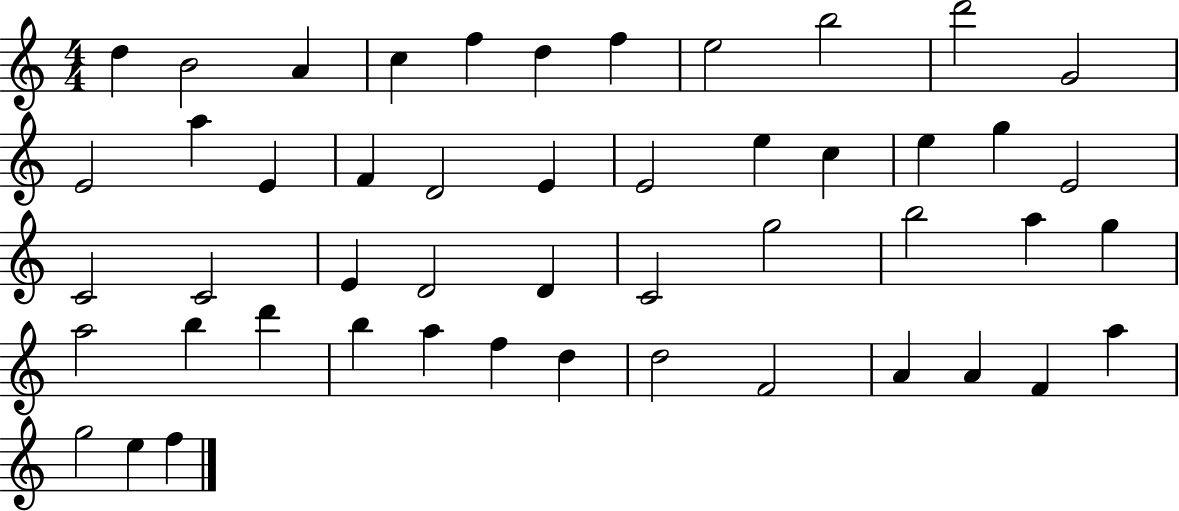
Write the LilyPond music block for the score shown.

{
  \clef treble
  \numericTimeSignature
  \time 4/4
  \key c \major
  d''4 b'2 a'4 | c''4 f''4 d''4 f''4 | e''2 b''2 | d'''2 g'2 | \break e'2 a''4 e'4 | f'4 d'2 e'4 | e'2 e''4 c''4 | e''4 g''4 e'2 | \break c'2 c'2 | e'4 d'2 d'4 | c'2 g''2 | b''2 a''4 g''4 | \break a''2 b''4 d'''4 | b''4 a''4 f''4 d''4 | d''2 f'2 | a'4 a'4 f'4 a''4 | \break g''2 e''4 f''4 | \bar "|."
}